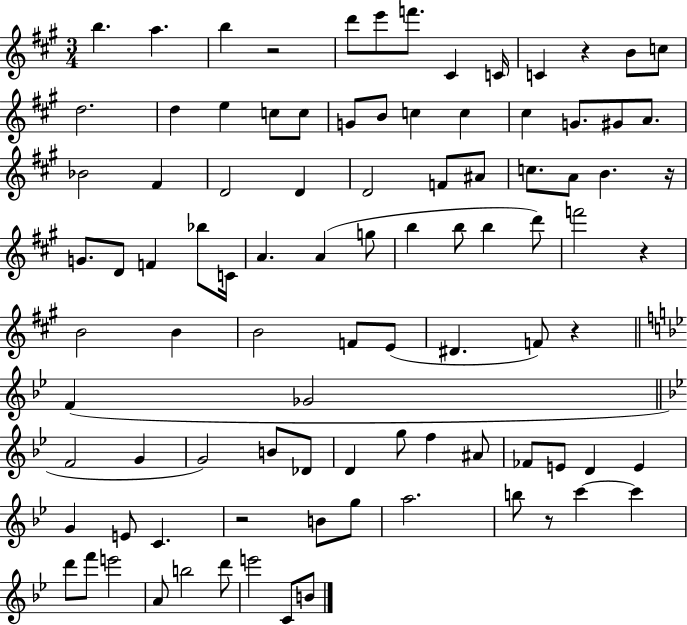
B5/q. A5/q. B5/q R/h D6/e E6/e F6/e. C#4/q C4/s C4/q R/q B4/e C5/e D5/h. D5/q E5/q C5/e C5/e G4/e B4/e C5/q C5/q C#5/q G4/e. G#4/e A4/e. Bb4/h F#4/q D4/h D4/q D4/h F4/e A#4/e C5/e. A4/e B4/q. R/s G4/e. D4/e F4/q Bb5/e C4/s A4/q. A4/q G5/e B5/q B5/e B5/q D6/e F6/h R/q B4/h B4/q B4/h F4/e E4/e D#4/q. F4/e R/q F4/q Gb4/h F4/h G4/q G4/h B4/e Db4/e D4/q G5/e F5/q A#4/e Fb4/e E4/e D4/q E4/q G4/q E4/e C4/q. R/h B4/e G5/e A5/h. B5/e R/e C6/q C6/q D6/e F6/e E6/h A4/e B5/h D6/e E6/h C4/e B4/e